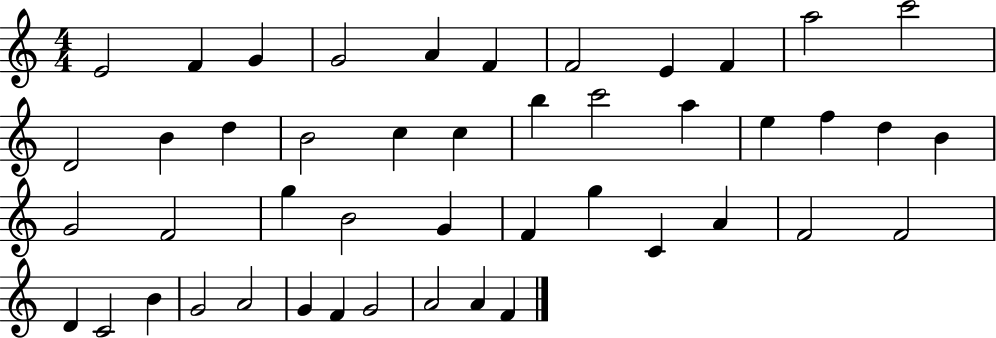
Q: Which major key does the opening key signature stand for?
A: C major